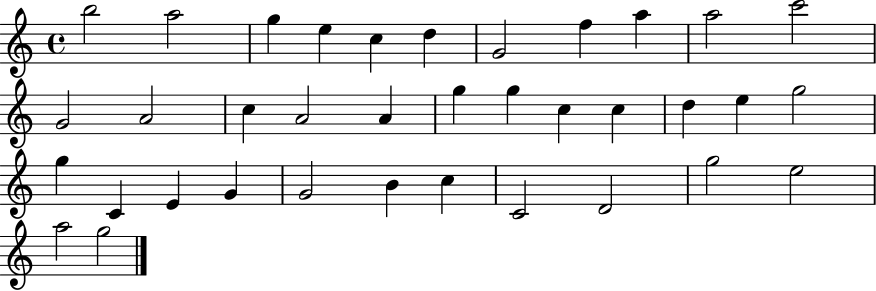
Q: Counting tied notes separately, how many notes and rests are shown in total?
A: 36